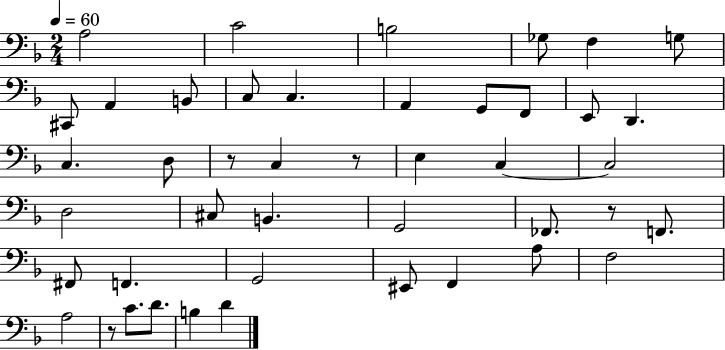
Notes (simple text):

A3/h C4/h B3/h Gb3/e F3/q G3/e C#2/e A2/q B2/e C3/e C3/q. A2/q G2/e F2/e E2/e D2/q. C3/q. D3/e R/e C3/q R/e E3/q C3/q C3/h D3/h C#3/e B2/q. G2/h Fb2/e. R/e F2/e. F#2/e F2/q. G2/h E#2/e F2/q A3/e F3/h A3/h R/e C4/e. D4/e. B3/q D4/q